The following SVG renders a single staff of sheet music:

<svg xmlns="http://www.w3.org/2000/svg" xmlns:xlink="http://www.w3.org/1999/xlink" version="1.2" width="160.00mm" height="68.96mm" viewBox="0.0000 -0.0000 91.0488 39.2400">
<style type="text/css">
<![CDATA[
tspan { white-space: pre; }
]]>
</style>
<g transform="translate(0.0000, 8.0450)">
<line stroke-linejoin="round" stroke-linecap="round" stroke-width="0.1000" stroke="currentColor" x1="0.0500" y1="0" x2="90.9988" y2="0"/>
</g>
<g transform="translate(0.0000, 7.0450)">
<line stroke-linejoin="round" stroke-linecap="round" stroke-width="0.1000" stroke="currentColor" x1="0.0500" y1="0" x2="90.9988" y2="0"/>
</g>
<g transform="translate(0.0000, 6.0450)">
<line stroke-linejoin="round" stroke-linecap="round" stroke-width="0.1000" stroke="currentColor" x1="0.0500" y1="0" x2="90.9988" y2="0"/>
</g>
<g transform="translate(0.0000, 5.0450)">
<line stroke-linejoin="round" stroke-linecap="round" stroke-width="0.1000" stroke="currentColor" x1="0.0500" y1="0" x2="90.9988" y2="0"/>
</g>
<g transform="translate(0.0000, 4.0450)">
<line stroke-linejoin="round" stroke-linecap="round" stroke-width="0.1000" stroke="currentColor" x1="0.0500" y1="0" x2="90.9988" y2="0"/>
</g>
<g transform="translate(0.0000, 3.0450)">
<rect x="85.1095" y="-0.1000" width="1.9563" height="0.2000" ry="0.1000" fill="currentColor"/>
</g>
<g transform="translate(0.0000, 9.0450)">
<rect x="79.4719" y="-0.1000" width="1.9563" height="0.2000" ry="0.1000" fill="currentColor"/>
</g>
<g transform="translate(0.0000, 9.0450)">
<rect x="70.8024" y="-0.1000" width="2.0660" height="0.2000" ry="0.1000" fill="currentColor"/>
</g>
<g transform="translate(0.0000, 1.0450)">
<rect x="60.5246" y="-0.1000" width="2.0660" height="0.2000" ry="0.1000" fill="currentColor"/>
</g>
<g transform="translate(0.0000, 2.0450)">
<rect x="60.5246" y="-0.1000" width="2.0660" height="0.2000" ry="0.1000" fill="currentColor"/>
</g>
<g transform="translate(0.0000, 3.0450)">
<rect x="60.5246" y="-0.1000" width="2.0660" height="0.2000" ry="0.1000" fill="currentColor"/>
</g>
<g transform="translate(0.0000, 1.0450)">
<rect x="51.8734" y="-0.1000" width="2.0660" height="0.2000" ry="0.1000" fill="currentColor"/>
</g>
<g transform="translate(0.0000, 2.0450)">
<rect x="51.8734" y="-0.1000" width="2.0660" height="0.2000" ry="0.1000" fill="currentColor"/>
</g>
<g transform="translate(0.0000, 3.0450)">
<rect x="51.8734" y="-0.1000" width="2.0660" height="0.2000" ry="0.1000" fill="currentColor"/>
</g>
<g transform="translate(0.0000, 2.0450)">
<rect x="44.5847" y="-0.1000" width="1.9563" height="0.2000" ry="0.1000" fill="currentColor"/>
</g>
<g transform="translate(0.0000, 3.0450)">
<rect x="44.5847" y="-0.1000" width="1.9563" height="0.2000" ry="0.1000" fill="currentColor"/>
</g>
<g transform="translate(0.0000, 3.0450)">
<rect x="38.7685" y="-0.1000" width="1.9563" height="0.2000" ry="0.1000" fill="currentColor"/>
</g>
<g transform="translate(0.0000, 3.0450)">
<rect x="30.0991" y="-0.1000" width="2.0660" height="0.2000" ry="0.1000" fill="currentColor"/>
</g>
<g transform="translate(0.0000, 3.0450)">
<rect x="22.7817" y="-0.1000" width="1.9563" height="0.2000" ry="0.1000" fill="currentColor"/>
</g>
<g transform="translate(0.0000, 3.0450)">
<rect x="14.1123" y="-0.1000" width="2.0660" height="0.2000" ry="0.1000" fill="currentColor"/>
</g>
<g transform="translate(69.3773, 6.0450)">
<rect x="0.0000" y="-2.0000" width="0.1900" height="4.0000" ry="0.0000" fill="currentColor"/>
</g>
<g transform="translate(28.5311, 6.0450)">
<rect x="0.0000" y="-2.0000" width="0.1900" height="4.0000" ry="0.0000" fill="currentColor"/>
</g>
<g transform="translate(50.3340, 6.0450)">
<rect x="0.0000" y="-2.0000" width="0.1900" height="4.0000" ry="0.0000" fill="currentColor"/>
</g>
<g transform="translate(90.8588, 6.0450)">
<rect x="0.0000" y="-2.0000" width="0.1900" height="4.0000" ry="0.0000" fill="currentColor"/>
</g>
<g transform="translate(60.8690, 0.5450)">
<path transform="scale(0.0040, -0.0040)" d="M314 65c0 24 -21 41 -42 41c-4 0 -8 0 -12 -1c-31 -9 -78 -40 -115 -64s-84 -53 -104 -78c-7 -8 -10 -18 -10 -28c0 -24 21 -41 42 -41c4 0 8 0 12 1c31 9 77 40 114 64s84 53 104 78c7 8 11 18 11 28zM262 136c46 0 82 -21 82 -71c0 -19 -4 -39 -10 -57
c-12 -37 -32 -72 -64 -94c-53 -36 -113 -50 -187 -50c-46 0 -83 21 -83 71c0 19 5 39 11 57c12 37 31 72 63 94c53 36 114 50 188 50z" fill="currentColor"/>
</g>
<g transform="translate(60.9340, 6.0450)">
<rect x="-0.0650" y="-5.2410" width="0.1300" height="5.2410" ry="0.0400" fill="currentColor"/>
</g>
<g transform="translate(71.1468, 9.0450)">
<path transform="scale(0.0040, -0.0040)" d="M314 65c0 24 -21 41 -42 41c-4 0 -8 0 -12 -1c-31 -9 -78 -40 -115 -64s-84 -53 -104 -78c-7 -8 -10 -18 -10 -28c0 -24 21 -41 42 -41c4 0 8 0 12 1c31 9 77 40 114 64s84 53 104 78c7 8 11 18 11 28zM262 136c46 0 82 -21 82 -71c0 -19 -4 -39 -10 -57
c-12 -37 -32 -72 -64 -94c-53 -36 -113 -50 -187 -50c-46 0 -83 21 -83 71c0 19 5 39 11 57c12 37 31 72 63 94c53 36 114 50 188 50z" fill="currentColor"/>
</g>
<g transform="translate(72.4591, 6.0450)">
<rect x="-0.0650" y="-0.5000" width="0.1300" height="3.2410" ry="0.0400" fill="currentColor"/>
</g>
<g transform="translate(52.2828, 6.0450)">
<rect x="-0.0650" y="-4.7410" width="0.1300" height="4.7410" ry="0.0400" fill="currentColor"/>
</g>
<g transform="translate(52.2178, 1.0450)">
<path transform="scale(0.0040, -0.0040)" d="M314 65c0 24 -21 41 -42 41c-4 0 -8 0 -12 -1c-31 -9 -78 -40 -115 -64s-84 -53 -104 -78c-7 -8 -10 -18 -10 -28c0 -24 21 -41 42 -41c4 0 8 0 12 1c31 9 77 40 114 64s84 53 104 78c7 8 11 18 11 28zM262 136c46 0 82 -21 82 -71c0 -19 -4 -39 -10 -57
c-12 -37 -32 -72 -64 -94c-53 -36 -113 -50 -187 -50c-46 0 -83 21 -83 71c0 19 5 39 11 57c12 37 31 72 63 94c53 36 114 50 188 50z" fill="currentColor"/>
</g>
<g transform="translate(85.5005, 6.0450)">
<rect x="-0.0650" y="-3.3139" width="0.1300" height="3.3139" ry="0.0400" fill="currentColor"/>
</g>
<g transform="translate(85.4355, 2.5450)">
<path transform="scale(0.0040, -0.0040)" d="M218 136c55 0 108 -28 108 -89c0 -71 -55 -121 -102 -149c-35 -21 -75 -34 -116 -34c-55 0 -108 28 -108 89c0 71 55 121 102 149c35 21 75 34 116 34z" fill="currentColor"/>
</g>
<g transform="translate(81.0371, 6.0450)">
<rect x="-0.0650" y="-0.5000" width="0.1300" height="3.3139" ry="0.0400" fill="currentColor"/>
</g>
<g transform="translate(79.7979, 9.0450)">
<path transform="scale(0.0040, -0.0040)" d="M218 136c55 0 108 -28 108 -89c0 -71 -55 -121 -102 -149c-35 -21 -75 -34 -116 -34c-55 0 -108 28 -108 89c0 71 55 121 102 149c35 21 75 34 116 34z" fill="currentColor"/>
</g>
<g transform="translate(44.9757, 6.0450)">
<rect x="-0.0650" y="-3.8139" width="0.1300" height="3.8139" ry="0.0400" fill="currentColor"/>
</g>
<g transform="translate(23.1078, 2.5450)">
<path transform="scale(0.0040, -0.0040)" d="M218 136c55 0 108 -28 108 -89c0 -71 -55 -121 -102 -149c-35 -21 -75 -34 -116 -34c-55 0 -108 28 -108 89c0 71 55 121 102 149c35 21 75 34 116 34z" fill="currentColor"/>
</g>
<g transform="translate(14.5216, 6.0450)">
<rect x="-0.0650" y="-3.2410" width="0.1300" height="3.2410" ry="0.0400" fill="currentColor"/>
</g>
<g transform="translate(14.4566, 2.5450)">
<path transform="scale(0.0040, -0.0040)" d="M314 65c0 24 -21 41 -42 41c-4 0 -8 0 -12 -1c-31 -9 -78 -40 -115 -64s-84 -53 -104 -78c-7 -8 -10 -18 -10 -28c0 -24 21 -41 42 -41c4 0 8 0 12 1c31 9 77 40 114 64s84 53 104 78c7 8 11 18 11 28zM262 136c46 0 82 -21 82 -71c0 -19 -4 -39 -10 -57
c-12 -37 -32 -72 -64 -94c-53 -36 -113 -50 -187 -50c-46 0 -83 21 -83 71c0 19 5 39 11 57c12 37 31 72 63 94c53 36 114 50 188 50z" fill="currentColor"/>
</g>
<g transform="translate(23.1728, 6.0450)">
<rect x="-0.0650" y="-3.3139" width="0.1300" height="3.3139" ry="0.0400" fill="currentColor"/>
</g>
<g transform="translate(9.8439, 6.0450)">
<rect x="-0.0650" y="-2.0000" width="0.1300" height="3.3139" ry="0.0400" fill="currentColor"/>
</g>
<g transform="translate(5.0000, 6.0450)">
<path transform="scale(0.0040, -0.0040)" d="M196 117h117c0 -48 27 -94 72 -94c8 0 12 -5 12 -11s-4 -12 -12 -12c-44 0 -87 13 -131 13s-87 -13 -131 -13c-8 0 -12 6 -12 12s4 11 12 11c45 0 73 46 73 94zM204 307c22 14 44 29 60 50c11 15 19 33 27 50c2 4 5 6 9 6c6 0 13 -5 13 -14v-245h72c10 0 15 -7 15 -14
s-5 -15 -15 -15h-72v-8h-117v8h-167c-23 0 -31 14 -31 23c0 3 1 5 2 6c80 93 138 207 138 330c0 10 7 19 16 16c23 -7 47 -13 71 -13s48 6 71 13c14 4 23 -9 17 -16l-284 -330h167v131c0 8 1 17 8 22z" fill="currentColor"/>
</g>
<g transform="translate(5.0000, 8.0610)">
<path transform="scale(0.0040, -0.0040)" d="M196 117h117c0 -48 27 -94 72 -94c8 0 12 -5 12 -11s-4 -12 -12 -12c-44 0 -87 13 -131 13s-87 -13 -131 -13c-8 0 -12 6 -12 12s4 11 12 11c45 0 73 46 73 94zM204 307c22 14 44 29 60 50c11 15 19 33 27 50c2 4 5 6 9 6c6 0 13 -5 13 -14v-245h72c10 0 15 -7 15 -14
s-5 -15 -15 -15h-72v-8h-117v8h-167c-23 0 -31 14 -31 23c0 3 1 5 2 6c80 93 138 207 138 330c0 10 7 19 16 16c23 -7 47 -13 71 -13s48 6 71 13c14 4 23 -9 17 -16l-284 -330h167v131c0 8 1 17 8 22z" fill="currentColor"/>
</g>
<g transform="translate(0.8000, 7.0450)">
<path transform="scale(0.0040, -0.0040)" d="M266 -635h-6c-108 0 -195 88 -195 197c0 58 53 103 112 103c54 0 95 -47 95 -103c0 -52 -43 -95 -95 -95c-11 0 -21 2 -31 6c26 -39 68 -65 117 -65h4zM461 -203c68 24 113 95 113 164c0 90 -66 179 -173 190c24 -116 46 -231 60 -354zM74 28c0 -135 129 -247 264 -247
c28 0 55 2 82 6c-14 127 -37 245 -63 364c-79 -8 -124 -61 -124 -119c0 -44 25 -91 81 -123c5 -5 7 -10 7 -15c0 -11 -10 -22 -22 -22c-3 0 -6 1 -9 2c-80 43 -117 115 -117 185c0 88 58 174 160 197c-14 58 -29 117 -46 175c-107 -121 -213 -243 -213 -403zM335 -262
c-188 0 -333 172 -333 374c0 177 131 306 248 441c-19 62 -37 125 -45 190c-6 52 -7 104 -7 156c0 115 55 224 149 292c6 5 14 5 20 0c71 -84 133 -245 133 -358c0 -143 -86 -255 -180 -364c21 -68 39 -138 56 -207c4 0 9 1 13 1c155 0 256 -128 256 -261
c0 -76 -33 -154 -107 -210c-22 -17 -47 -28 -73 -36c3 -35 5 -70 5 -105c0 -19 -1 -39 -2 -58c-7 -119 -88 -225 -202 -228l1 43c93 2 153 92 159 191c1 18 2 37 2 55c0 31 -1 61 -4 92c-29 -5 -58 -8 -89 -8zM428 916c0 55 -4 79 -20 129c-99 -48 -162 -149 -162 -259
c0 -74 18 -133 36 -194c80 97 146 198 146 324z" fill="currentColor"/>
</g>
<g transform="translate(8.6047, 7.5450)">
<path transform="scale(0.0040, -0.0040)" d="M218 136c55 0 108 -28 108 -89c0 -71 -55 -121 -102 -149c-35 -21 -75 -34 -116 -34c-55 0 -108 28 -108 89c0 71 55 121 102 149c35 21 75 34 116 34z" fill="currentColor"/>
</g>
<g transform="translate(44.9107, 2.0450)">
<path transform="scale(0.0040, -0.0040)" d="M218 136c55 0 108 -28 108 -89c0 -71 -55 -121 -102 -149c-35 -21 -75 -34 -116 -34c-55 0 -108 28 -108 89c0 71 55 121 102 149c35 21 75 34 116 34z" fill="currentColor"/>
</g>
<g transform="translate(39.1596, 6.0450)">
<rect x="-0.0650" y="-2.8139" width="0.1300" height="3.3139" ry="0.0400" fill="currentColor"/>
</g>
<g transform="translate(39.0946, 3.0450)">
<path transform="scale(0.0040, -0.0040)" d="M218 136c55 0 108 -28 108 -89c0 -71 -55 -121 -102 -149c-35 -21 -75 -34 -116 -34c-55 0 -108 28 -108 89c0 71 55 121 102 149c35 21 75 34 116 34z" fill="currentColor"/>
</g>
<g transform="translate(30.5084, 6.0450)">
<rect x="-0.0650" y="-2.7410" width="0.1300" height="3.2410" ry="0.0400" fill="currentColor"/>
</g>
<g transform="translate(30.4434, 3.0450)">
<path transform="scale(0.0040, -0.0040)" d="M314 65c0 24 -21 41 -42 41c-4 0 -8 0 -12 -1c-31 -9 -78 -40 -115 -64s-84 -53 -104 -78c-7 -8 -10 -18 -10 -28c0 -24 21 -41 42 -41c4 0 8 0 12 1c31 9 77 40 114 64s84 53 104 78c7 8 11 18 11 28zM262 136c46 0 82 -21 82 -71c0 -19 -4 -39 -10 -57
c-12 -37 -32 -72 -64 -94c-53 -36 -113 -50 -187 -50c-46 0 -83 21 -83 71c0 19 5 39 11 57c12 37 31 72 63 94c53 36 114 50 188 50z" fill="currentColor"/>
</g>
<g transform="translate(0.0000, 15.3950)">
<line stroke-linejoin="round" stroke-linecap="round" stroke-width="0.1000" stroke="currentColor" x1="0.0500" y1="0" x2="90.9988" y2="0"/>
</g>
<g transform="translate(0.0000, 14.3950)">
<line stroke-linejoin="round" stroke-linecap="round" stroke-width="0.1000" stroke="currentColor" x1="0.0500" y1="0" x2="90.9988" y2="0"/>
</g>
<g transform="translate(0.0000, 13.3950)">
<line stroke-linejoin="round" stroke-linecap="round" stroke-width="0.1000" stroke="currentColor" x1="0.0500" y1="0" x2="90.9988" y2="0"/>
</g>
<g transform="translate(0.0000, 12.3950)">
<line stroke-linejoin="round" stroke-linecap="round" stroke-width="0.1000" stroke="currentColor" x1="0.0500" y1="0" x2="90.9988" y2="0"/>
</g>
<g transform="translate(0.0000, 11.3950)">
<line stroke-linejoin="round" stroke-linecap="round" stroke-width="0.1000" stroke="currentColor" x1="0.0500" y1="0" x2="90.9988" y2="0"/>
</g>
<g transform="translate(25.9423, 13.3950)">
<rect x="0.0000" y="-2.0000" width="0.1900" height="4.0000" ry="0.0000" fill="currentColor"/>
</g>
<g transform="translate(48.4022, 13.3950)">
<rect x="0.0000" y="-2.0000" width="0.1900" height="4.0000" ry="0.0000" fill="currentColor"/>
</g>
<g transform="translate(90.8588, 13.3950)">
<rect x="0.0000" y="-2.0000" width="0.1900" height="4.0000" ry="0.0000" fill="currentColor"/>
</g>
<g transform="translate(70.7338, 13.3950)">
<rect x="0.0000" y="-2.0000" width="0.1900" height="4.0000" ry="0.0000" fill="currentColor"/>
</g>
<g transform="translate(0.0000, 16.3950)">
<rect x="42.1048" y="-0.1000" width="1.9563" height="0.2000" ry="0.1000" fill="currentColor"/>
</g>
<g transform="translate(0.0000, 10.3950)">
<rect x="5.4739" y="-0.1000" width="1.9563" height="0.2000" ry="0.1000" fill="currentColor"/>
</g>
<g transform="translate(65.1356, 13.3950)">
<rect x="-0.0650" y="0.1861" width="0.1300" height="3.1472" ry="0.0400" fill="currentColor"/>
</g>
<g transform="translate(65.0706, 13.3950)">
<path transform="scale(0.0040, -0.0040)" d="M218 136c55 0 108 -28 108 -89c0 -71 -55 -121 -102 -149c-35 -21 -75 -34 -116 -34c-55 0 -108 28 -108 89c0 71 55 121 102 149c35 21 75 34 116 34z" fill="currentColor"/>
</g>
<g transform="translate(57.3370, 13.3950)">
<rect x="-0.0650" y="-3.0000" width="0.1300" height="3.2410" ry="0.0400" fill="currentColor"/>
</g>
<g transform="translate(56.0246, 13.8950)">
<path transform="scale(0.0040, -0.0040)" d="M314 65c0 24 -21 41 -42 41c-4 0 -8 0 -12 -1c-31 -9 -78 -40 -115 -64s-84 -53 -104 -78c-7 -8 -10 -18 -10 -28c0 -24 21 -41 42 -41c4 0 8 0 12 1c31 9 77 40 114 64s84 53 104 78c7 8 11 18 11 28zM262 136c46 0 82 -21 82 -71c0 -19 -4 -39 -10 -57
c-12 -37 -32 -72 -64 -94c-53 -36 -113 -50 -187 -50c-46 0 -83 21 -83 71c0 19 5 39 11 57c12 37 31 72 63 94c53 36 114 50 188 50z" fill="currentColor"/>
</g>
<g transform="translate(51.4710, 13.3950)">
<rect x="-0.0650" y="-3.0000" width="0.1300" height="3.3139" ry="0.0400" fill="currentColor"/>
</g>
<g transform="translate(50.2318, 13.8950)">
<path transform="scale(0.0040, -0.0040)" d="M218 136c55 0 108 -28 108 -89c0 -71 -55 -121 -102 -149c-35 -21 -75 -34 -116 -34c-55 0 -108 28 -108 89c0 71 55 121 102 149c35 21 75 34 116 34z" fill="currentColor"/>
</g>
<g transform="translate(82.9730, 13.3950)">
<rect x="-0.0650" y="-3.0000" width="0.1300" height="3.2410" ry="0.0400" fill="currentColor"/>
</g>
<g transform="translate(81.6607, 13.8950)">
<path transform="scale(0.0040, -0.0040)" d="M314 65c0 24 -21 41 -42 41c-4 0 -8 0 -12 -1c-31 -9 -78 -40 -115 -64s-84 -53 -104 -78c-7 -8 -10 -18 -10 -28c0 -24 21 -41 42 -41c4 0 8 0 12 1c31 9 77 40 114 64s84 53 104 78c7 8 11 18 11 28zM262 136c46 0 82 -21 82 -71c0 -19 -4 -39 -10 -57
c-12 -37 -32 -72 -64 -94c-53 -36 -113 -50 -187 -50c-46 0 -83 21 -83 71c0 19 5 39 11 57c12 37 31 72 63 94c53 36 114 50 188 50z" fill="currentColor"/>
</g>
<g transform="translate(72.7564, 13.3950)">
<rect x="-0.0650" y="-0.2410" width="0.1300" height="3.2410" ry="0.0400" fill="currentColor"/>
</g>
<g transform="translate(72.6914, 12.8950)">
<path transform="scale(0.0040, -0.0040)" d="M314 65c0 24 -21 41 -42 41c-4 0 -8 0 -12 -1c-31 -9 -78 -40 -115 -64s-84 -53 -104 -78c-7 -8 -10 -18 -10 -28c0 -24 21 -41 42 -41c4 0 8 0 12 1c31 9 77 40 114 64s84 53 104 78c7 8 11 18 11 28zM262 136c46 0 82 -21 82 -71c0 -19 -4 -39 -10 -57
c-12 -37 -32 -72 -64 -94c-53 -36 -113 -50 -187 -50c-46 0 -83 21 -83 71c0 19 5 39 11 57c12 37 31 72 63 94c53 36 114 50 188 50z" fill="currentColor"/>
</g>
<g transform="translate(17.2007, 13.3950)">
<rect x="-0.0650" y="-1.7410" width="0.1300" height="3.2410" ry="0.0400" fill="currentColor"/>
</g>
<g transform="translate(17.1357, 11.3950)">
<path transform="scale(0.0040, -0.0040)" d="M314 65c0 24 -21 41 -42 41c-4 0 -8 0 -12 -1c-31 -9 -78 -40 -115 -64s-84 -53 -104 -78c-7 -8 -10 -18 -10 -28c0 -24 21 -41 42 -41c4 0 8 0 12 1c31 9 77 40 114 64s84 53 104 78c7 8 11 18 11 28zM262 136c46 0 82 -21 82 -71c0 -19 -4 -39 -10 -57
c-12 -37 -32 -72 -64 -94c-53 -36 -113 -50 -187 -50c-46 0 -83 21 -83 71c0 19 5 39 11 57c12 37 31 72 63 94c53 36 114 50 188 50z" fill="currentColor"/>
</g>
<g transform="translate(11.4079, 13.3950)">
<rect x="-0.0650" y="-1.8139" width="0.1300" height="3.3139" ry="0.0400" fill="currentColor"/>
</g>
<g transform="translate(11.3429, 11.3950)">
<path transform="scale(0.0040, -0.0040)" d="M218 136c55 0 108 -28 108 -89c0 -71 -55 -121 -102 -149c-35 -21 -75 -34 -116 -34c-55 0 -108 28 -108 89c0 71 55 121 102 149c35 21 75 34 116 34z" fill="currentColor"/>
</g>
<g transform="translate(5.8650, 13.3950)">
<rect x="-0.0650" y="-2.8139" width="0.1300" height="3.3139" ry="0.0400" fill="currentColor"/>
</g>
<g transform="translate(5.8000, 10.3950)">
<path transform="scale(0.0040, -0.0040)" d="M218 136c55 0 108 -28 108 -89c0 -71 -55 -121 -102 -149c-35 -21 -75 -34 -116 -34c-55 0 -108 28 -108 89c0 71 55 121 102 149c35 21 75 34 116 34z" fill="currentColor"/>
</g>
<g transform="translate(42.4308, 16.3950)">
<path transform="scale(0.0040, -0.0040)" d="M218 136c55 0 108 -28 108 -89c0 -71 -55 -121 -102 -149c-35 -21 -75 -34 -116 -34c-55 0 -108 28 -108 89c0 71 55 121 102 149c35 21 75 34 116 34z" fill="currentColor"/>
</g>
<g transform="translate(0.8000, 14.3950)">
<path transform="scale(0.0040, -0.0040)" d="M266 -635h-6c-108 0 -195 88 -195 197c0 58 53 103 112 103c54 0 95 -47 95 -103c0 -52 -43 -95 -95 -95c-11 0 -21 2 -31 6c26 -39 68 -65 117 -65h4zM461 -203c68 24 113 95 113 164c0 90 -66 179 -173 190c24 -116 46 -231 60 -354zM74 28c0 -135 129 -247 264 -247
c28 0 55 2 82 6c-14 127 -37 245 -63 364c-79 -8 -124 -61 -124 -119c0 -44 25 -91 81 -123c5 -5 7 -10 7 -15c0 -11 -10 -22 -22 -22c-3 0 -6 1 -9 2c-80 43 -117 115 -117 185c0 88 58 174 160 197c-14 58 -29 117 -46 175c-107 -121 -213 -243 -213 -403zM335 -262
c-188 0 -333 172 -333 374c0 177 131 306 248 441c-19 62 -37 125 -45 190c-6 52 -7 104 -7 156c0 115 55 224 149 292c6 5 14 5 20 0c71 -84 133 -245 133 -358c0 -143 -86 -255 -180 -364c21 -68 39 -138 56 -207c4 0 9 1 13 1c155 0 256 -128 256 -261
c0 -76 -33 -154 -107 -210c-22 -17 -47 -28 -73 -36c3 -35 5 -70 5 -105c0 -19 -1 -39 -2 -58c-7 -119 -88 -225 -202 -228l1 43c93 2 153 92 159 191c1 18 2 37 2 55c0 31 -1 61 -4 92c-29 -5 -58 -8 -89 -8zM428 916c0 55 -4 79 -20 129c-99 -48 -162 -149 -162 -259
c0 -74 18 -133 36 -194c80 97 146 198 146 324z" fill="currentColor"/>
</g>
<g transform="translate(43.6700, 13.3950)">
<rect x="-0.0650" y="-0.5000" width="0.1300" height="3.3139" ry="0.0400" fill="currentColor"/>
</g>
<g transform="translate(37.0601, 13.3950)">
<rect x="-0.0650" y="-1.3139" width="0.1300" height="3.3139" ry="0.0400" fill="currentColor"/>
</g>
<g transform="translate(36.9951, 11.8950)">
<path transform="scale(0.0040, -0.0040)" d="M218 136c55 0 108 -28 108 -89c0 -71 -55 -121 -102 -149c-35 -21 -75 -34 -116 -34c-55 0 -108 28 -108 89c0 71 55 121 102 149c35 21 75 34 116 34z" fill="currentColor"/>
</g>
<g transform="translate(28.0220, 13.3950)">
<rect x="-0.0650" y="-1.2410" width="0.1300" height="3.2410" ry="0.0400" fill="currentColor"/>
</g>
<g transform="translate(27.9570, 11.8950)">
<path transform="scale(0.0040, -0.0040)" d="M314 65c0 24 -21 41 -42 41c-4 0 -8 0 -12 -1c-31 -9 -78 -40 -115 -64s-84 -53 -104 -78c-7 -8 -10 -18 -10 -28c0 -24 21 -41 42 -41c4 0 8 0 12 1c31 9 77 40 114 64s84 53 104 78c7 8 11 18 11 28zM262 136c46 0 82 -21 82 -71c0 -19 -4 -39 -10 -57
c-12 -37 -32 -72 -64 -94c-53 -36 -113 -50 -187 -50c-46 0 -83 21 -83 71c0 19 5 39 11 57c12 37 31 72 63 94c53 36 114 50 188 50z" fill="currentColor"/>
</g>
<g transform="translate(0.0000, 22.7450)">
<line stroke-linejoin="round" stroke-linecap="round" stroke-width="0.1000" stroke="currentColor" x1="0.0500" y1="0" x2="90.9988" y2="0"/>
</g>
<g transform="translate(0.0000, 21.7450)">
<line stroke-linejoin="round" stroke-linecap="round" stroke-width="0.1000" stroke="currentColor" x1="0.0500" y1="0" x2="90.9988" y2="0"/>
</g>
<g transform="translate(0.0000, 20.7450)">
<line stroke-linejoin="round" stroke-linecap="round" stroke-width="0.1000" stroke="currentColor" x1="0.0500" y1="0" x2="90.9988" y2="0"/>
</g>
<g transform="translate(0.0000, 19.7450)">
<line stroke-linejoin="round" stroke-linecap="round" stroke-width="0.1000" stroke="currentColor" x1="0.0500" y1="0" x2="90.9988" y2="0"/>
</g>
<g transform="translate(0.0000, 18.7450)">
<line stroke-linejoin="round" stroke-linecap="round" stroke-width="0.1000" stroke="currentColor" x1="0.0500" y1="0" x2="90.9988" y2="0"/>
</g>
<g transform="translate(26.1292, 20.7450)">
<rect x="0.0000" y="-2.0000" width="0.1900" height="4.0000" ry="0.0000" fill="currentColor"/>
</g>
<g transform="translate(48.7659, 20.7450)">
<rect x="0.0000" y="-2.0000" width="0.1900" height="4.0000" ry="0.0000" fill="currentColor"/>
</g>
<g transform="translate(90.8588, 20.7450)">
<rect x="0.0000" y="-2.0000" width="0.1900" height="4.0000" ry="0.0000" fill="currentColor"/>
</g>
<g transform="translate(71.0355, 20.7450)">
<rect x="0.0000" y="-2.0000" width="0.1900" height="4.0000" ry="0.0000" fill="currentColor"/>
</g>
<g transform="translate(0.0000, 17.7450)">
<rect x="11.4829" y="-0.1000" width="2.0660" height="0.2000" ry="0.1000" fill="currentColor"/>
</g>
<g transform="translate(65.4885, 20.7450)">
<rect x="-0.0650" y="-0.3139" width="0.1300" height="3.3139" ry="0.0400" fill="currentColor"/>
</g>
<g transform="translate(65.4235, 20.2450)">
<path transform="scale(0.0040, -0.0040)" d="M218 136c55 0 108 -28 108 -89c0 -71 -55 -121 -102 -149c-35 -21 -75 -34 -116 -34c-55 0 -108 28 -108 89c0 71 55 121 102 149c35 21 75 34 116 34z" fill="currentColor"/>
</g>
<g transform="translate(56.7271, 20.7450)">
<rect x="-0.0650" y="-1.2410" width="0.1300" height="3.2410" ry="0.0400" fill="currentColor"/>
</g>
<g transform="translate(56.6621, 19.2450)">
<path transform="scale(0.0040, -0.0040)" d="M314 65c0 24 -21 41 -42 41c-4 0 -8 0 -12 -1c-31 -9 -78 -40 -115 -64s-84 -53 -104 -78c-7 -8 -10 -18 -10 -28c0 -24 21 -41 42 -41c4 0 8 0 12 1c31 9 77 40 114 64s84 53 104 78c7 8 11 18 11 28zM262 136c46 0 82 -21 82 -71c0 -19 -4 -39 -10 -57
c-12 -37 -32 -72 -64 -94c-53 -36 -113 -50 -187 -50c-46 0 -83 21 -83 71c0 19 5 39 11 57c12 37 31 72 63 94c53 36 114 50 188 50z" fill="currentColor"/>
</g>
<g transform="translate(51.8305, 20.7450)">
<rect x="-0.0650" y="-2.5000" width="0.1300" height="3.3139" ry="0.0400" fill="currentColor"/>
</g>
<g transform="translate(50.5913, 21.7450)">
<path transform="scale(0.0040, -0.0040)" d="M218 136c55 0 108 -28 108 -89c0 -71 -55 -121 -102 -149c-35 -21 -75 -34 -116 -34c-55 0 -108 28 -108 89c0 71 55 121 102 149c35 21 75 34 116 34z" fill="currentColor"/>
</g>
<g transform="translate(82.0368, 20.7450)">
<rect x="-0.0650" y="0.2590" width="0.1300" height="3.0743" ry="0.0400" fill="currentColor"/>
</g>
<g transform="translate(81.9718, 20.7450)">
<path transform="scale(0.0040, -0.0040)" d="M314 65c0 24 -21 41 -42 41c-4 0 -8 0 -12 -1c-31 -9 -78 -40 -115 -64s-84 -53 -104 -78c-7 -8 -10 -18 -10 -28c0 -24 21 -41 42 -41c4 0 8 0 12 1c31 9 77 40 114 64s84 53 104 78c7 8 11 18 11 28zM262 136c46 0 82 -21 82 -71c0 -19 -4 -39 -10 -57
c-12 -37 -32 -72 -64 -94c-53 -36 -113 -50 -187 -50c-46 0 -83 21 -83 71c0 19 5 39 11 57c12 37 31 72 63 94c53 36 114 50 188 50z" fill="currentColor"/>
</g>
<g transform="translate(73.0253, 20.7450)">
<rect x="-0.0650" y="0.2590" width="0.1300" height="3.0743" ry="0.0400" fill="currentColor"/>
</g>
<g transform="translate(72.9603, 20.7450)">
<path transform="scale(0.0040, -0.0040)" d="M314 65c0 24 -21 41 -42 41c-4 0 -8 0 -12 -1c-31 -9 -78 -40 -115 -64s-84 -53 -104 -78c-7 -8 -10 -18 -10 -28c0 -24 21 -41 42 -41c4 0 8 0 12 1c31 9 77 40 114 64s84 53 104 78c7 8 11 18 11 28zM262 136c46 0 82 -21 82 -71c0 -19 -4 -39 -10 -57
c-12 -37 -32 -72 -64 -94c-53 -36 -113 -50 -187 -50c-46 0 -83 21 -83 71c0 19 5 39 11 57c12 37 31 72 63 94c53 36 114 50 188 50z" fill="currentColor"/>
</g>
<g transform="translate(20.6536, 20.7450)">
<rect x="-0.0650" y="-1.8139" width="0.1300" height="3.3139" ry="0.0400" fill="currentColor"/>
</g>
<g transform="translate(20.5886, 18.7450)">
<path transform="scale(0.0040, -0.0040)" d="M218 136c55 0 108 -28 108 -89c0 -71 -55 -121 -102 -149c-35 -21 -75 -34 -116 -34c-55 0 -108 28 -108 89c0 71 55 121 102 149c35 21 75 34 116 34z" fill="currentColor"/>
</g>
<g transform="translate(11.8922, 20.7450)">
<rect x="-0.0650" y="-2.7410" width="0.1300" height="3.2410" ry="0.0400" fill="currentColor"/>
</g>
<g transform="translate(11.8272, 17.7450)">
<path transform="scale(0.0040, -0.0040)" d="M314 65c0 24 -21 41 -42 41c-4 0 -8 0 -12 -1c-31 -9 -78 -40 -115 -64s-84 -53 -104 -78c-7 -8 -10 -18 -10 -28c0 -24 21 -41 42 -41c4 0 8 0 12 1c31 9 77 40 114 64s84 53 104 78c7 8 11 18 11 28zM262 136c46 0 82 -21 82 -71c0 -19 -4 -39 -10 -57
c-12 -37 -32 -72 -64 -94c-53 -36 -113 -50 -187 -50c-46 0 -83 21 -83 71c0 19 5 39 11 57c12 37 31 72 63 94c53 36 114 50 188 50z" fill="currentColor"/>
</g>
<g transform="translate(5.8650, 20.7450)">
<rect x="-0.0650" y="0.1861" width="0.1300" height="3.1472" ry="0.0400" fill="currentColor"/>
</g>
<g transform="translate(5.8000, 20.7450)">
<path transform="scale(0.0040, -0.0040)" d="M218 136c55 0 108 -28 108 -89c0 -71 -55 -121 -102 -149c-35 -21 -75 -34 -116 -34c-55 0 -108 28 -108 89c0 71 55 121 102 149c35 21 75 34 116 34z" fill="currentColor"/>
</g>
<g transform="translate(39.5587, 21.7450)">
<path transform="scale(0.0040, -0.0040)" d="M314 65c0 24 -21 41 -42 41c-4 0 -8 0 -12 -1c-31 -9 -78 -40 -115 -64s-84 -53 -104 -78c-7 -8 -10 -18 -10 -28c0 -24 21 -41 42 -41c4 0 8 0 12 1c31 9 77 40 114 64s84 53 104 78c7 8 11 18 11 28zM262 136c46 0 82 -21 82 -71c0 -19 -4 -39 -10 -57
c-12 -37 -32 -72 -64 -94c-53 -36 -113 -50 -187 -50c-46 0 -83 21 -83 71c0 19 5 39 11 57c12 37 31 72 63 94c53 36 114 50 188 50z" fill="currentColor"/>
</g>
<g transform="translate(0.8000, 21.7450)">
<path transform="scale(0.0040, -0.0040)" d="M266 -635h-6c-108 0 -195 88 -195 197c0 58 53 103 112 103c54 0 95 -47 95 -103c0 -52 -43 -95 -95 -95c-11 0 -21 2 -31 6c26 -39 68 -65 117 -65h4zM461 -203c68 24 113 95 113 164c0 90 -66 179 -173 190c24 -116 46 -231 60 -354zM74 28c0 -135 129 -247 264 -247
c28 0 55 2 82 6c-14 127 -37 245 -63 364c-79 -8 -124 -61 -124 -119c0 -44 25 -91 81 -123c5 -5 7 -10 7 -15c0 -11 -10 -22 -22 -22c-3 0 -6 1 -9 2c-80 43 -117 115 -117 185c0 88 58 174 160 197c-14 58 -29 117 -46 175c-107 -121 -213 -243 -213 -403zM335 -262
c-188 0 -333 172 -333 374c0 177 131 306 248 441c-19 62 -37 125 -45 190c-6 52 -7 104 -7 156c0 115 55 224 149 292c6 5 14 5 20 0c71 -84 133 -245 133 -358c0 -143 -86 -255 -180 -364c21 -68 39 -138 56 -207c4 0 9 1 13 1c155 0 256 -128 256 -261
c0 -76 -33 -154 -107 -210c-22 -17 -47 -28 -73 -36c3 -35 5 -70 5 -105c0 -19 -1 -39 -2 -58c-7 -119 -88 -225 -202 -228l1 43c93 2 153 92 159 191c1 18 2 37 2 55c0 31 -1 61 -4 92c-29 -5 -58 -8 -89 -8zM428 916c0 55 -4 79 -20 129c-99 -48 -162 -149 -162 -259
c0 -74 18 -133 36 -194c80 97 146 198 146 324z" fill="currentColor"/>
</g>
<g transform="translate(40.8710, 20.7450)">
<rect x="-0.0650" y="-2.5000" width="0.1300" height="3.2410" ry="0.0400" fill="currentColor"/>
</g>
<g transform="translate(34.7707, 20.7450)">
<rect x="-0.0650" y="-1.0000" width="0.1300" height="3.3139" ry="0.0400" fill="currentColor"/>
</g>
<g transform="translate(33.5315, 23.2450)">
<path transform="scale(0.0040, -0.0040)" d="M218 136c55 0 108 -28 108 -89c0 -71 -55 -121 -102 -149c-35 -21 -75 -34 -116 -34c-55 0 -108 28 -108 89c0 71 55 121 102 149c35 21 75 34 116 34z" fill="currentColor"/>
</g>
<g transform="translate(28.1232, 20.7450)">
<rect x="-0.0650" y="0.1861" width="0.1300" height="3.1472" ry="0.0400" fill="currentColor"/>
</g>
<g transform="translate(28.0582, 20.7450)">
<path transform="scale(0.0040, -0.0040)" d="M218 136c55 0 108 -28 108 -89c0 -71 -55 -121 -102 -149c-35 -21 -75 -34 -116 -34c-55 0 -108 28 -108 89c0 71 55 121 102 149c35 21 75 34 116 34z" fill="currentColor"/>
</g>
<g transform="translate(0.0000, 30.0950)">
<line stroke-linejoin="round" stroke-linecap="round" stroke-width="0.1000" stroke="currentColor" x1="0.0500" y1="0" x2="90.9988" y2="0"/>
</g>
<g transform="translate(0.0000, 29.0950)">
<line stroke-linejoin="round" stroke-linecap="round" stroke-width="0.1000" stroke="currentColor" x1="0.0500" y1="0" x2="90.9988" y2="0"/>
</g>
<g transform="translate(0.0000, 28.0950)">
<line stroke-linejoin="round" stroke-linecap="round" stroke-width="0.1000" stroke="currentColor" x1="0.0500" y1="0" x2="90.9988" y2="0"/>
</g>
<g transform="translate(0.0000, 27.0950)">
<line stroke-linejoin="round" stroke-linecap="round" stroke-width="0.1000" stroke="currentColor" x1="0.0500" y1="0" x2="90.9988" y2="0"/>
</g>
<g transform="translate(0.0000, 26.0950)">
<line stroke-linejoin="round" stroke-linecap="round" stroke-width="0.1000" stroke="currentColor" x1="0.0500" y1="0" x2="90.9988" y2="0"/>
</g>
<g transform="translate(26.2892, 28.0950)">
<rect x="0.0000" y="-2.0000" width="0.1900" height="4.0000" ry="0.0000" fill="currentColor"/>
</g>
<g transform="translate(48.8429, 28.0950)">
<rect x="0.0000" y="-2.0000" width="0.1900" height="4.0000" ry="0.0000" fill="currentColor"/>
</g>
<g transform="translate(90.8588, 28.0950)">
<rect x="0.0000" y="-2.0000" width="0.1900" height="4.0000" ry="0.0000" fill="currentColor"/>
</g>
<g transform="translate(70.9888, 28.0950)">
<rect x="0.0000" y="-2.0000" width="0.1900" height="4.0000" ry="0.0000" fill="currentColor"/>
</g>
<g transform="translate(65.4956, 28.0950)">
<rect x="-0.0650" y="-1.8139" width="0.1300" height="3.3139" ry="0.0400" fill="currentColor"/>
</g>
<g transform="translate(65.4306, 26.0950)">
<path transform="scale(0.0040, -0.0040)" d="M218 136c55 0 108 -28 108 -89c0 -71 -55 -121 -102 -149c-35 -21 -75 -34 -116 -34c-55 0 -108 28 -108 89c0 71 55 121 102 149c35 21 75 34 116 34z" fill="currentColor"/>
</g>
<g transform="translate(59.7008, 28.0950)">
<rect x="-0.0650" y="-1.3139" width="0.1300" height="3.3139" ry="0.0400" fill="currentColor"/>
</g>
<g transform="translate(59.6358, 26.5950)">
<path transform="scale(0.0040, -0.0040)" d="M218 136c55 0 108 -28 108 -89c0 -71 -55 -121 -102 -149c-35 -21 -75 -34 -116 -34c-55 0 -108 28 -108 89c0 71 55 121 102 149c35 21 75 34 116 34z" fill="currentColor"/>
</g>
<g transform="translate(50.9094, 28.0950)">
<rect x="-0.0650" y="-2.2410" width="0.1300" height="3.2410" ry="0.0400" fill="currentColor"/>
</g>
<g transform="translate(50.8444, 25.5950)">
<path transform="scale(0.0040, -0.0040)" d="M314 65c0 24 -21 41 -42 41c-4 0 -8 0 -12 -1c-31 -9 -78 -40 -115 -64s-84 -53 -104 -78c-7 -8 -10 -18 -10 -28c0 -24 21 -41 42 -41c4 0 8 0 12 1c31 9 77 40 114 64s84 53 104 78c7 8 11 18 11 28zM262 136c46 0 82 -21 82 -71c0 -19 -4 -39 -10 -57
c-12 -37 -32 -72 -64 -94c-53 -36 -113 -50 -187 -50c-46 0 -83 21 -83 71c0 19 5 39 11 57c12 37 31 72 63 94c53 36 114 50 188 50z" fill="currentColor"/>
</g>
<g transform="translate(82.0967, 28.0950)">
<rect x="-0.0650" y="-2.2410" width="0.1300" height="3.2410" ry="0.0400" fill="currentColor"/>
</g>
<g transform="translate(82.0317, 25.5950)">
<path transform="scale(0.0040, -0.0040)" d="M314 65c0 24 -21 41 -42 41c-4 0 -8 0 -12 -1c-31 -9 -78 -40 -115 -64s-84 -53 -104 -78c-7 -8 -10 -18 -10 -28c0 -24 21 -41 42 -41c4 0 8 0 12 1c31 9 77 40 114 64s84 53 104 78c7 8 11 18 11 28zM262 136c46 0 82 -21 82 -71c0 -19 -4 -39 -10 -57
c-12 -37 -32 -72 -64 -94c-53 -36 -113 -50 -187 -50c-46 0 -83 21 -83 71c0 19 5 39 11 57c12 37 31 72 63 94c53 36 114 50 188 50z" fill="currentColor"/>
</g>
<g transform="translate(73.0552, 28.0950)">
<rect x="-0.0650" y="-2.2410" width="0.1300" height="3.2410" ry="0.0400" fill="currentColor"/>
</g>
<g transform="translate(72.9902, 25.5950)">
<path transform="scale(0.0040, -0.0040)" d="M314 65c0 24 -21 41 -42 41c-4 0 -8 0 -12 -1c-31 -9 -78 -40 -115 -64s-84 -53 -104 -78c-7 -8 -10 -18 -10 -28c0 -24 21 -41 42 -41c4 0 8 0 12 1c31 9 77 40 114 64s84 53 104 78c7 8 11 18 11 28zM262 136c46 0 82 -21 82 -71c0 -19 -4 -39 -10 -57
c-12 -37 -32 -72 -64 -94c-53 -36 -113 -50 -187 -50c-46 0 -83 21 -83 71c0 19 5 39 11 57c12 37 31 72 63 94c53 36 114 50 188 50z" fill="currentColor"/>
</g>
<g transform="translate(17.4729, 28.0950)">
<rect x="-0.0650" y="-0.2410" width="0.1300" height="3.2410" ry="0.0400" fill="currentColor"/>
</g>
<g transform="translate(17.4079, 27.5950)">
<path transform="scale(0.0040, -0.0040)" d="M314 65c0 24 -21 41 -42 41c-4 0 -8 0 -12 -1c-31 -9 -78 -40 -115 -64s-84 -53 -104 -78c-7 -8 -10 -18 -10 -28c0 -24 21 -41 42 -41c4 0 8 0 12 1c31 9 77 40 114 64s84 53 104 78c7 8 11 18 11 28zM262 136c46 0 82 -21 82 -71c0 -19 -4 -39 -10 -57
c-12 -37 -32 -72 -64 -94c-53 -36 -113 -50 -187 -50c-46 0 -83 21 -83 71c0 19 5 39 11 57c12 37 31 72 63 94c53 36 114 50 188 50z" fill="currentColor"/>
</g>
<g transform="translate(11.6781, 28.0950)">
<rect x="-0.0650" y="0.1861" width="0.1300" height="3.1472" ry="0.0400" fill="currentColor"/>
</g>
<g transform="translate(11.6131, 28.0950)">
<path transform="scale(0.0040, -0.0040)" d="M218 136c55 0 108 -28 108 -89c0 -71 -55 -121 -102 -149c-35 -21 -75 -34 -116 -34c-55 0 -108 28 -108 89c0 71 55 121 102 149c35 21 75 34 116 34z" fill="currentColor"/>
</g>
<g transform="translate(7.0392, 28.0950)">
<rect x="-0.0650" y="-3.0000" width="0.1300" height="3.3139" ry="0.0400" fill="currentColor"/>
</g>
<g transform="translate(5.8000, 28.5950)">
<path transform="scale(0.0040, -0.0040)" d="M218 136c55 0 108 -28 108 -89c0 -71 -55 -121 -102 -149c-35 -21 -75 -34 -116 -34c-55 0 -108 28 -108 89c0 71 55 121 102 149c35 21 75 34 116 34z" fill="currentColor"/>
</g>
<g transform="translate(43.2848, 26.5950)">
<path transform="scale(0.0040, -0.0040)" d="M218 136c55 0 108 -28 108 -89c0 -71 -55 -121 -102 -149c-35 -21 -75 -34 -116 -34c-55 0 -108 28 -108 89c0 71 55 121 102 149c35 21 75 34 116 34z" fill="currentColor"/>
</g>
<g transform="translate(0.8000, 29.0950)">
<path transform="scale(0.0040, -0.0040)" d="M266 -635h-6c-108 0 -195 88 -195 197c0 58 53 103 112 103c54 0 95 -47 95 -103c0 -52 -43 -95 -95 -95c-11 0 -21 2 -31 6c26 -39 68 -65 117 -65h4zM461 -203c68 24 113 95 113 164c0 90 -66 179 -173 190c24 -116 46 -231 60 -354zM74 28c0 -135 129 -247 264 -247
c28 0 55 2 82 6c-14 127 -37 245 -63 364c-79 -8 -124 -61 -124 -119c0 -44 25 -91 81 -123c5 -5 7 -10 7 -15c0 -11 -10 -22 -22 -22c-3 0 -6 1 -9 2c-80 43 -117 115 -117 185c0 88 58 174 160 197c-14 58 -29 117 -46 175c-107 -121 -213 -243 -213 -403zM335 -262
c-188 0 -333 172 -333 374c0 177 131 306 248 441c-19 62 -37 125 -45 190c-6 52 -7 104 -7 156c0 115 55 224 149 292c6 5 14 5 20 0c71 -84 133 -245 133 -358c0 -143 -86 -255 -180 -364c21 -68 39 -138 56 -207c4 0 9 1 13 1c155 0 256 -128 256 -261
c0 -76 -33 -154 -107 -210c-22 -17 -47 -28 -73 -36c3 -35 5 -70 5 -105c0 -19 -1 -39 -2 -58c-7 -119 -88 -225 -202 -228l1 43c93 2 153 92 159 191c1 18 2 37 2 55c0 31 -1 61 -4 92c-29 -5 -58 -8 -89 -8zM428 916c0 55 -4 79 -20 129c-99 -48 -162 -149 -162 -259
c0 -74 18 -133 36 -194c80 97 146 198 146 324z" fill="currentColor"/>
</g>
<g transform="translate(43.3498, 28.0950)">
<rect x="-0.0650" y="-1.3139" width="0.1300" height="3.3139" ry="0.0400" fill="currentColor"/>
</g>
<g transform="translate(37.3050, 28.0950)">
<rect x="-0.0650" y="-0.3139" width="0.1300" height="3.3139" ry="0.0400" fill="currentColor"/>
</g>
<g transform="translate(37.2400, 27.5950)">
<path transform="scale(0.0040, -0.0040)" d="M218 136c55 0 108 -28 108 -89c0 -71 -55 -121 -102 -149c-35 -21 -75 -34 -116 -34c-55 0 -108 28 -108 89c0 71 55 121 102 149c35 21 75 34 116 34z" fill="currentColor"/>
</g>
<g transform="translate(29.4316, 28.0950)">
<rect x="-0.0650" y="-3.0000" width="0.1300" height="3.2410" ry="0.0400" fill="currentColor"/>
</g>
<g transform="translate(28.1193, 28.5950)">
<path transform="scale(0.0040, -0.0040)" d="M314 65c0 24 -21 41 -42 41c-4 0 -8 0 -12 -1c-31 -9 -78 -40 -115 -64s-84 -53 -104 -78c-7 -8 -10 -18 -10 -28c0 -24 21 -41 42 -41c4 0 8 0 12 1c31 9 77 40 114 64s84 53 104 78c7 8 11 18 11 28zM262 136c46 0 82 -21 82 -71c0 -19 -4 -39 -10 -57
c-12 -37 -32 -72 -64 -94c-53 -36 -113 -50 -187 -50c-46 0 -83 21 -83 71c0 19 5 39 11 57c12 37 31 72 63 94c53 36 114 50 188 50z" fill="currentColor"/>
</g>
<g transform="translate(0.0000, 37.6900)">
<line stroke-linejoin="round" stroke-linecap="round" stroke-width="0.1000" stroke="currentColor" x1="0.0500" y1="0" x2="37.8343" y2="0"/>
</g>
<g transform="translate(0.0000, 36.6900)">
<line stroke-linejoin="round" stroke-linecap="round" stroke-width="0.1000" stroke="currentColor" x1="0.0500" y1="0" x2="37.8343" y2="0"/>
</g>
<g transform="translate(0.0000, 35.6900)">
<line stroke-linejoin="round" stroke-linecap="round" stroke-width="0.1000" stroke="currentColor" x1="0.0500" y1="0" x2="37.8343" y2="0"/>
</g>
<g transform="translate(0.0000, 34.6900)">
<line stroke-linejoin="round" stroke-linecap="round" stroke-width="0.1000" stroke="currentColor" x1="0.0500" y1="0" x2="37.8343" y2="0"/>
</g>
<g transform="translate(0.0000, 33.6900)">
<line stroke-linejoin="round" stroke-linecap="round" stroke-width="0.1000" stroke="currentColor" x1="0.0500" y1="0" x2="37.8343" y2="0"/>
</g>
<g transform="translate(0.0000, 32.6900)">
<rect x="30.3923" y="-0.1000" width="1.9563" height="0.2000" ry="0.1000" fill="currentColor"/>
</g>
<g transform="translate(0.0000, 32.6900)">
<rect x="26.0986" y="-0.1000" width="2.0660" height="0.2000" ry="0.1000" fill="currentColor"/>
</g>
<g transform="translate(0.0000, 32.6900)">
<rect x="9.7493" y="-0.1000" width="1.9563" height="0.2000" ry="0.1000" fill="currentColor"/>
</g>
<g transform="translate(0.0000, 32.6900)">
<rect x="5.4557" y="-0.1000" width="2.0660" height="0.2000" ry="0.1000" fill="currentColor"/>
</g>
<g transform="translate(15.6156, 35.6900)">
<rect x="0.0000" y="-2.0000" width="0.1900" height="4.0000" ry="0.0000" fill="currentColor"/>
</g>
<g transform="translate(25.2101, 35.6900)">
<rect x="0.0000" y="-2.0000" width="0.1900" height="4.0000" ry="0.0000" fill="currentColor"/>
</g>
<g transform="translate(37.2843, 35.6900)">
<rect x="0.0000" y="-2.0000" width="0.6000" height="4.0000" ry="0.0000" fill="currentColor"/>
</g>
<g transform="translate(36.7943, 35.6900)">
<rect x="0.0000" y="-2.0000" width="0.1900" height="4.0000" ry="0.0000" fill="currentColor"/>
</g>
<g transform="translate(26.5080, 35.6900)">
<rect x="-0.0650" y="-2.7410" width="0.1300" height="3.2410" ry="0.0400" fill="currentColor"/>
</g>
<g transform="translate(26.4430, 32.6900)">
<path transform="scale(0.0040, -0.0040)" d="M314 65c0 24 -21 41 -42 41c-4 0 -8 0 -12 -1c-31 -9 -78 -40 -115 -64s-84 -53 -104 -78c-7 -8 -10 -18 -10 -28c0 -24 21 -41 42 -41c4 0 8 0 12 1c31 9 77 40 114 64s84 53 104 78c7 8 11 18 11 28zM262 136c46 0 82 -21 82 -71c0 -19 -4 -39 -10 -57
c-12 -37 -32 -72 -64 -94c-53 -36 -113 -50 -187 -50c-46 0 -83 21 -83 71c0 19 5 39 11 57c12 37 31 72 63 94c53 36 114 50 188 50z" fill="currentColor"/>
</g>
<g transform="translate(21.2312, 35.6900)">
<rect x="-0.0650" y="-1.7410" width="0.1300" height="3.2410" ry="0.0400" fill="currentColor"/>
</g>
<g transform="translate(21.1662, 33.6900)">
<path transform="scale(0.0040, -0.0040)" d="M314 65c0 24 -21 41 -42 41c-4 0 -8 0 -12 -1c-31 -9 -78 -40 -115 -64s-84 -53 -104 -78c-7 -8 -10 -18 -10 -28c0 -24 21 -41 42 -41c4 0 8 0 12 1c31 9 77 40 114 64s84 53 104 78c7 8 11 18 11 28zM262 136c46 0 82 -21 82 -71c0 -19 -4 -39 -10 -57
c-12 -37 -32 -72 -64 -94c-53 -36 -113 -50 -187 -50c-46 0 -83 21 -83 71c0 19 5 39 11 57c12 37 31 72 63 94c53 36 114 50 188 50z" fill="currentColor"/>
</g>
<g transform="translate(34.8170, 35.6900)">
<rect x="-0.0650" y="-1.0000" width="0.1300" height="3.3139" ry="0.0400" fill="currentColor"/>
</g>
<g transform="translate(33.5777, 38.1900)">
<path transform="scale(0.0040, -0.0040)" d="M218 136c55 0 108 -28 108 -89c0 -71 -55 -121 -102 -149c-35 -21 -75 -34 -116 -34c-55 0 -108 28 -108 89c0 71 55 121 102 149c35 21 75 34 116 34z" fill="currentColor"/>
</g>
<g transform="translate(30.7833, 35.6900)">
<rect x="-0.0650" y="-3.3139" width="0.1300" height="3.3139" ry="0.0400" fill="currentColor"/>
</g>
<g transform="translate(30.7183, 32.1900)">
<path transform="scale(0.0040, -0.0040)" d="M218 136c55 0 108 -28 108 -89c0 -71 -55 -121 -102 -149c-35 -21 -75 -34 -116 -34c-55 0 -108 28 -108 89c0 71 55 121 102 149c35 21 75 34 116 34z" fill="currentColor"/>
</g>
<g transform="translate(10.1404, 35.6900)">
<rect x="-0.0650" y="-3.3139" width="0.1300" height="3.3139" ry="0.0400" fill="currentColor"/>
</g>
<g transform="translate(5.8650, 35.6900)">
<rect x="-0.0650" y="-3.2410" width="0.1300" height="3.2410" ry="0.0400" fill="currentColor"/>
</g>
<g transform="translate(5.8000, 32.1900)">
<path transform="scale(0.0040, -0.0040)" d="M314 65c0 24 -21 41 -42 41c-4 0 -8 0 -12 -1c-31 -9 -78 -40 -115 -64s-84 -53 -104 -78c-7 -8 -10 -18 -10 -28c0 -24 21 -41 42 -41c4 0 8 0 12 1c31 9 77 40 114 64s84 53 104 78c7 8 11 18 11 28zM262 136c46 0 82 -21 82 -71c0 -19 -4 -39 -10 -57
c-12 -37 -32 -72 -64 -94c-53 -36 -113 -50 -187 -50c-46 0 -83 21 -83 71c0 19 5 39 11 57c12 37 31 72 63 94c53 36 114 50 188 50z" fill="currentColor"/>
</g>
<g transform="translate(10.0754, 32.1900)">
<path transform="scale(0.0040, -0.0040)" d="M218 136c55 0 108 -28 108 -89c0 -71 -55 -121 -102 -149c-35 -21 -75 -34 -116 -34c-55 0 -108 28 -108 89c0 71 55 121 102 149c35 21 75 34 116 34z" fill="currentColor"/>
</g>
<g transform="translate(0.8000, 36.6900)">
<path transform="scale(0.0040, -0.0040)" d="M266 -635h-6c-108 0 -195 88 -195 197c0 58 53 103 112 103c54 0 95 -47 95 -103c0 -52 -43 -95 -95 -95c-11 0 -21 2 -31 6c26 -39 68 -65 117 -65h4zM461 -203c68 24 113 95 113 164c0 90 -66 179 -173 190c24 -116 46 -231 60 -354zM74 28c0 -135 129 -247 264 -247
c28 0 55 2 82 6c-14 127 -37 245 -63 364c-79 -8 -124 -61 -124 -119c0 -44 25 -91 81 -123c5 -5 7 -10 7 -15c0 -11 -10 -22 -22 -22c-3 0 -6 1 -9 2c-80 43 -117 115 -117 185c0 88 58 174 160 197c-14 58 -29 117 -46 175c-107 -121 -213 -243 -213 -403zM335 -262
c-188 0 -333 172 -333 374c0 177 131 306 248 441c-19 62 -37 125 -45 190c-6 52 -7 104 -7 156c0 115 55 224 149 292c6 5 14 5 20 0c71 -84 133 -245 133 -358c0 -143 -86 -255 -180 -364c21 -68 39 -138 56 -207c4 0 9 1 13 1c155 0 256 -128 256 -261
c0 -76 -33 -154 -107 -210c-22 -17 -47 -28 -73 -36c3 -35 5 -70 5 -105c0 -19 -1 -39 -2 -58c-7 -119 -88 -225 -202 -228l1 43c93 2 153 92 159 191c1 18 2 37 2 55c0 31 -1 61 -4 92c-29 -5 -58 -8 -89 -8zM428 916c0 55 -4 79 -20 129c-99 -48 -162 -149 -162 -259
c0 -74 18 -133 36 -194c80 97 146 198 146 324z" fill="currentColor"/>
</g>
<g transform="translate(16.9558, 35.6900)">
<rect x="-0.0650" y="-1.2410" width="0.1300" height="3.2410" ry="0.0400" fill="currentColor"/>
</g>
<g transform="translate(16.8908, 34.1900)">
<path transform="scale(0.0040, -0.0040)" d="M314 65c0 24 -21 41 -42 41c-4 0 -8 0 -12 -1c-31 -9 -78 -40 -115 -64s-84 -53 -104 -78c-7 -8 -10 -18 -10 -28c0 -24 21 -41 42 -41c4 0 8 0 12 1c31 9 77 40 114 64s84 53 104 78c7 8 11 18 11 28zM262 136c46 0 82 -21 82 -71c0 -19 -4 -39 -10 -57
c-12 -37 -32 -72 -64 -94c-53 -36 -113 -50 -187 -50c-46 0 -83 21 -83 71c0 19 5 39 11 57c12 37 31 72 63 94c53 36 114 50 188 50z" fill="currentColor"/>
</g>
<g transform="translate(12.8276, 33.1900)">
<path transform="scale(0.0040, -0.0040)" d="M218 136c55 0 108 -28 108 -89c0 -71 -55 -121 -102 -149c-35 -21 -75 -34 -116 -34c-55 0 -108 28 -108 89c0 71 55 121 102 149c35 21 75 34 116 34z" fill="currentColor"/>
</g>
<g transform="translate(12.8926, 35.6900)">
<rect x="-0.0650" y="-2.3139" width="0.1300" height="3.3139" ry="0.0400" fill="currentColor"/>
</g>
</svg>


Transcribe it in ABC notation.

X:1
T:
M:4/4
L:1/8
K:C
F2 b4 b2 | a4 a2 c'2 | e'4 f'4 | C4 C2 b2 |
a2 f2 f4 | e4 e2 C2 | A2 A4 B2 | c4 A4 |
B2 a4 f2 | B2 D2 G4 | G2 e4 c2 | B4 B4 |
A2 B2 c4 | A4 c2 e2 | g4 e2 f2 | g4 g4 |
b4 b2 g2 | e4 f4 | a4 b2 D2 |]